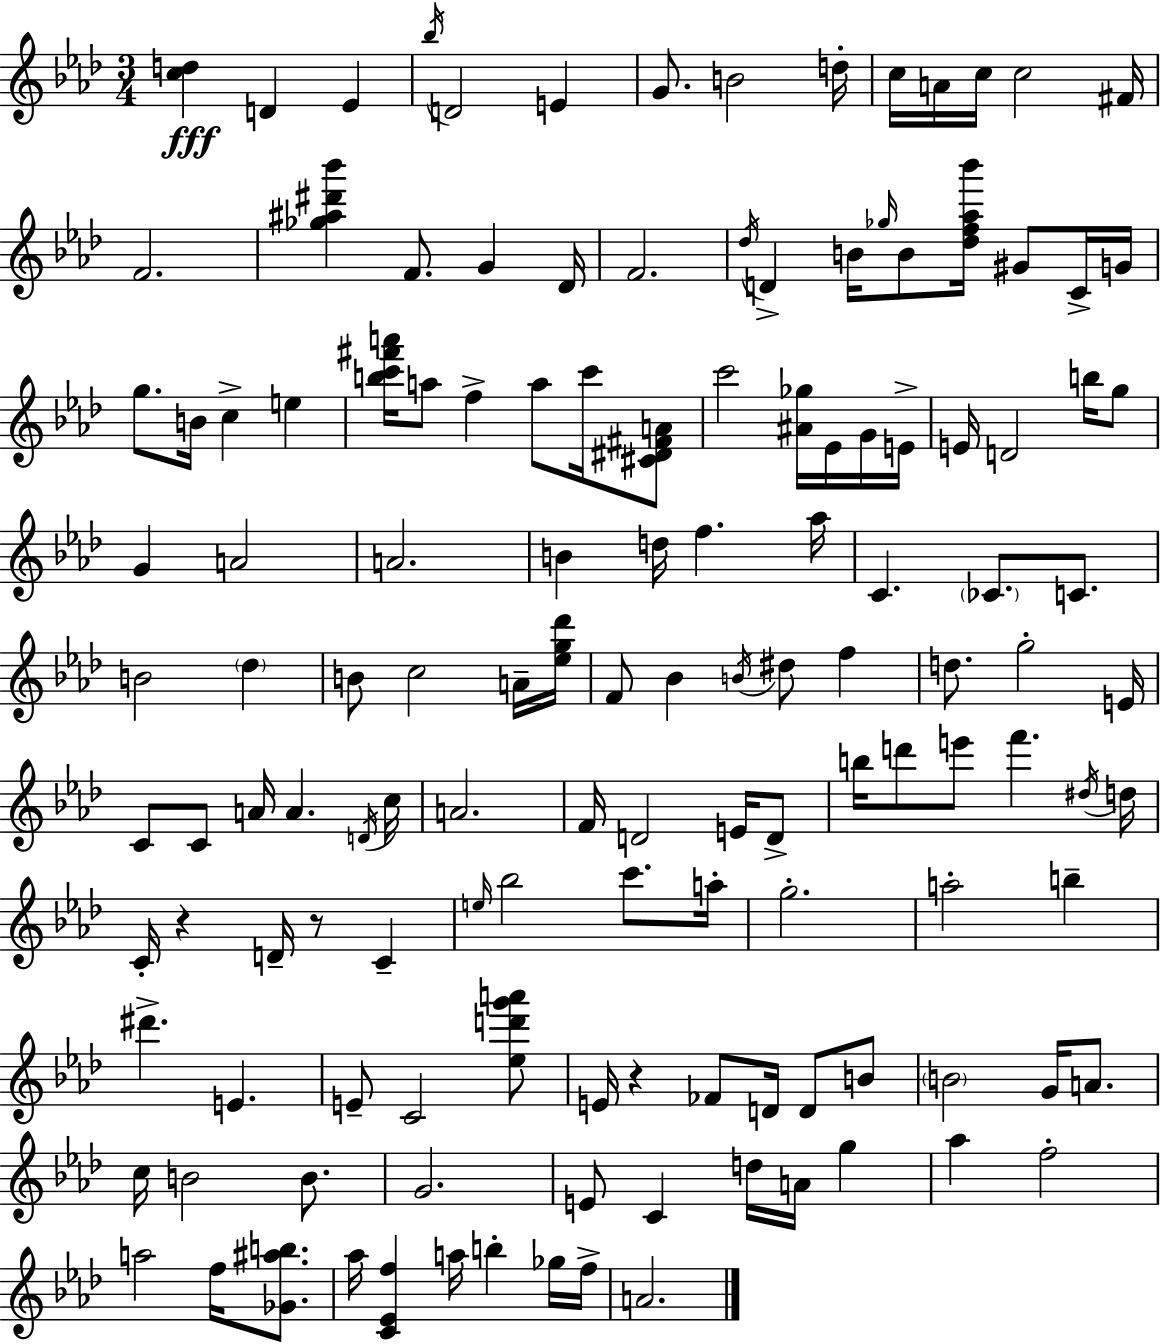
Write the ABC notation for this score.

X:1
T:
M:3/4
L:1/8
K:Fm
!fff![c=d]2 =D2 E2 | {/b/2} =D4 =E2 | G3/2 =B4 .=d/2 | c/2 =A/2 c/2 c4 ^F/2 |
F6 | [_g^a^d'b']2 F3/2 =G2 _D/2 | F6 | {/d/2} !accent!=D2 =B/2 {_g/2} =B [_dfa_b']/2 ^G !accent!C/2 =G/2 |
g3/2 =B/2 !accent!c2 =e2 | [=bc'^f'=a']/2 =a !accent!=f2 =a c'/2 [^C^D^F=A] | c'4 [^A_g]/2 E/2 =G/2 !accent!=E/2 | =E/2 =D4 =b/2 g |
G2 =A4 | =A6 | =B2 =d/2 f3 a/2 | C3 _C3/2 =C3/2 |
=B4 d2 | =B c4 !tenuto!=A/2 [egd']/2 | F B2 {/=B/2} ^d f2 | =d3/2 .g4 =E/2 |
C C =A/2 =A3 {/=D/2} c/2 | =A6 | F/2 =D4 =E/2 !accent!=D | =b/2 =d' =e' f'3 {/^d/2} =d/2 |
.C/2 z2 !tenuto!=D/2 z !tenuto!C2 | {=e/2} b4 c'3/2 .=a/2 | .g6 | .=a4 !tenuto!=b2 |
!accent!^d'3 =E3 | !tenuto!=E C4 [_e=d'g'=a'] | =E/2 z2 _F =D/2 =D =B | =B4 G/2 =A3/2 |
c/2 =B4 =B3/2 | G6 | =E C2 =d/2 =A/2 g2 | a2 .f4 |
=a4 f/2 [_G^a=b]3/2 | a/2 [CEf]2 =a/2 .=b2 _g/2 !accent!f/2 | =A6 |]